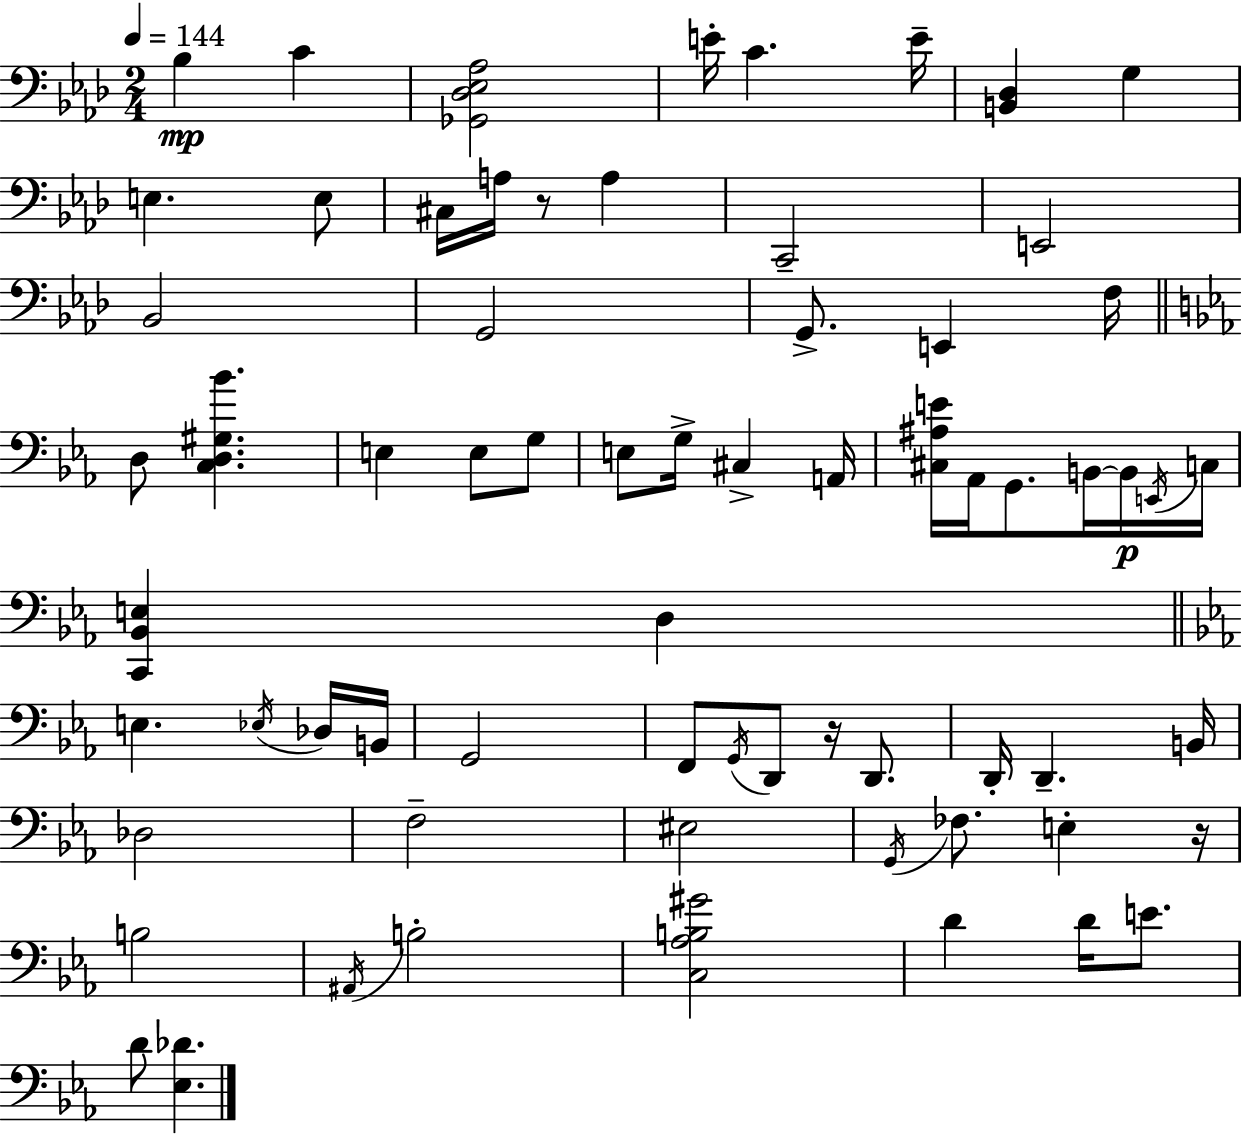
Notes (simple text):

Bb3/q C4/q [Gb2,Db3,Eb3,Ab3]/h E4/s C4/q. E4/s [B2,Db3]/q G3/q E3/q. E3/e C#3/s A3/s R/e A3/q C2/h E2/h Bb2/h G2/h G2/e. E2/q F3/s D3/e [C3,D3,G#3,Bb4]/q. E3/q E3/e G3/e E3/e G3/s C#3/q A2/s [C#3,A#3,E4]/s Ab2/s G2/e. B2/s B2/s {E2/s} C3/s [C2,Bb2,E3]/q D3/q E3/q. {Eb3/s} Db3/s B2/s G2/h F2/e {G2/s} D2/e R/s D2/e. D2/s D2/q. B2/s Db3/h F3/h E#3/h {G2/s} Fb3/e. E3/q R/s B3/h {A#2/s} B3/h [C3,Ab3,B3,G#4]/h D4/q D4/s E4/e. D4/e [Eb3,Db4]/q.